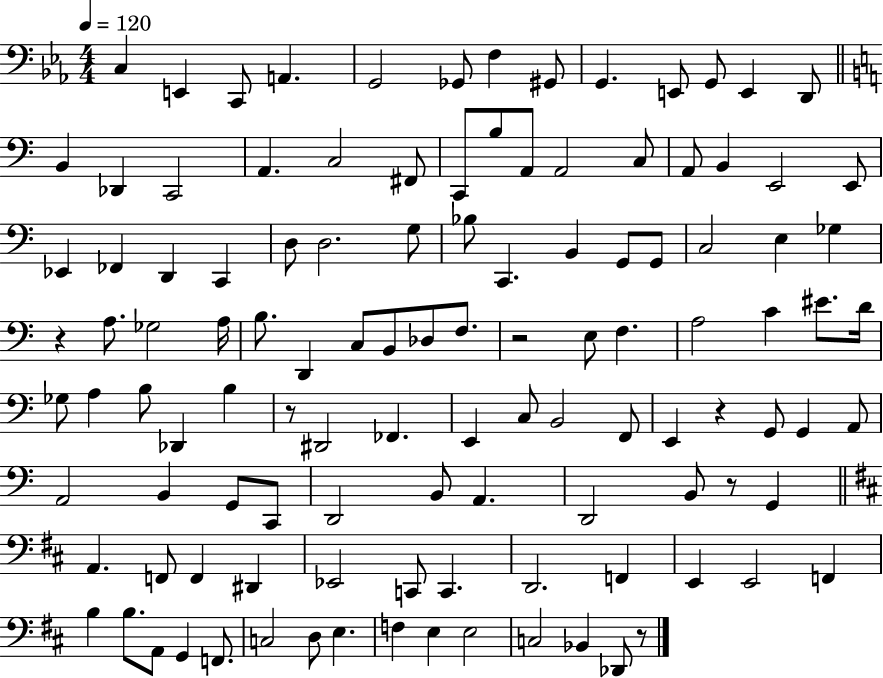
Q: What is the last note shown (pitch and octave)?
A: Db2